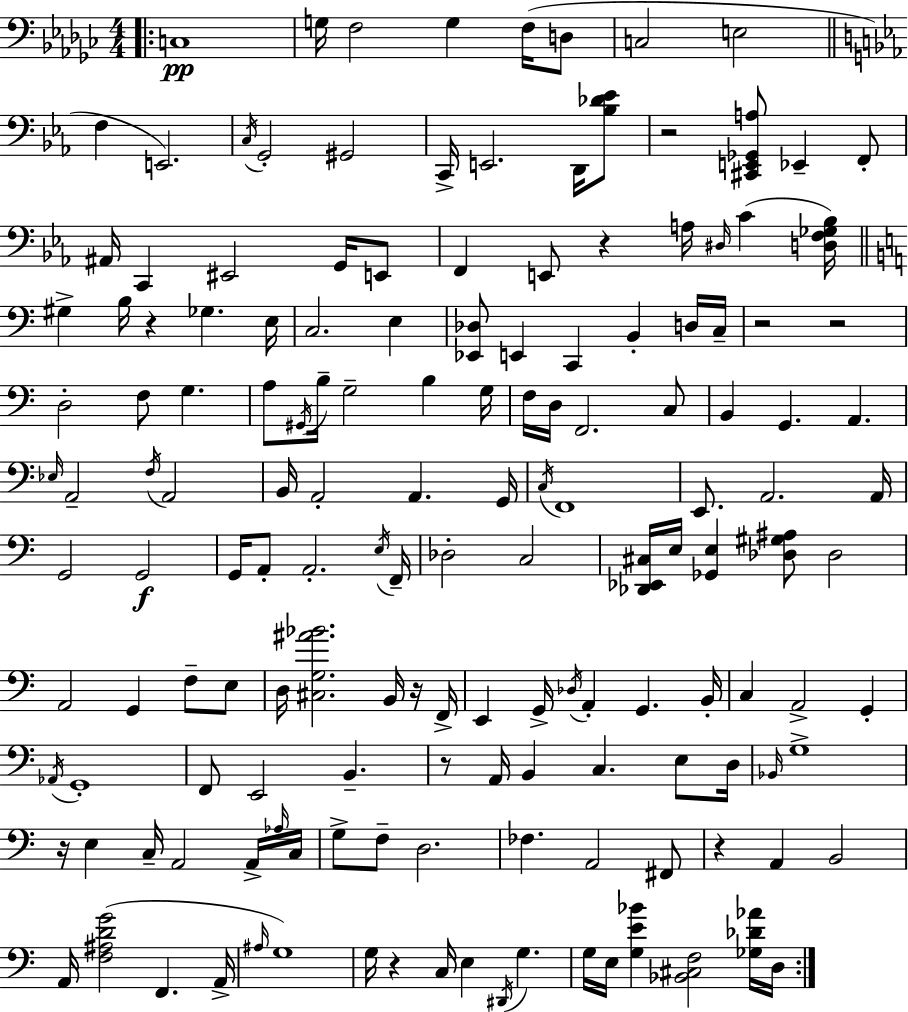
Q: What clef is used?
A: bass